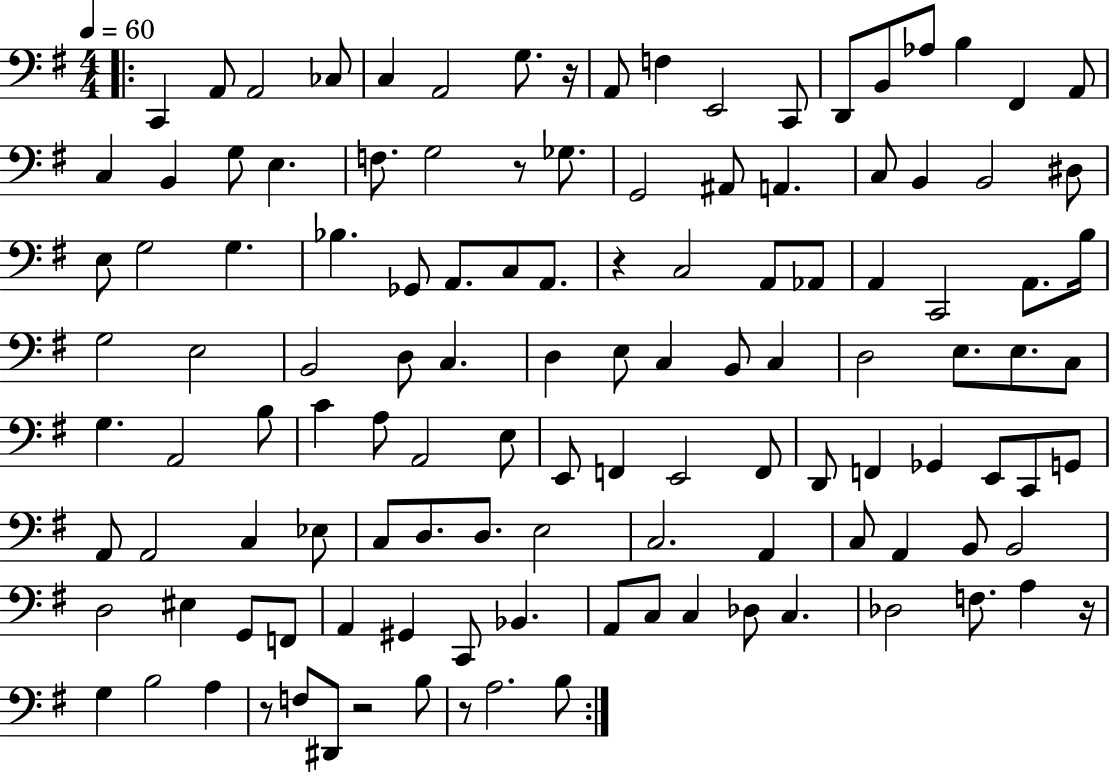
C2/q A2/e A2/h Cb3/e C3/q A2/h G3/e. R/s A2/e F3/q E2/h C2/e D2/e B2/e Ab3/e B3/q F#2/q A2/e C3/q B2/q G3/e E3/q. F3/e. G3/h R/e Gb3/e. G2/h A#2/e A2/q. C3/e B2/q B2/h D#3/e E3/e G3/h G3/q. Bb3/q. Gb2/e A2/e. C3/e A2/e. R/q C3/h A2/e Ab2/e A2/q C2/h A2/e. B3/s G3/h E3/h B2/h D3/e C3/q. D3/q E3/e C3/q B2/e C3/q D3/h E3/e. E3/e. C3/e G3/q. A2/h B3/e C4/q A3/e A2/h E3/e E2/e F2/q E2/h F2/e D2/e F2/q Gb2/q E2/e C2/e G2/e A2/e A2/h C3/q Eb3/e C3/e D3/e. D3/e. E3/h C3/h. A2/q C3/e A2/q B2/e B2/h D3/h E#3/q G2/e F2/e A2/q G#2/q C2/e Bb2/q. A2/e C3/e C3/q Db3/e C3/q. Db3/h F3/e. A3/q R/s G3/q B3/h A3/q R/e F3/e D#2/e R/h B3/e R/e A3/h. B3/e